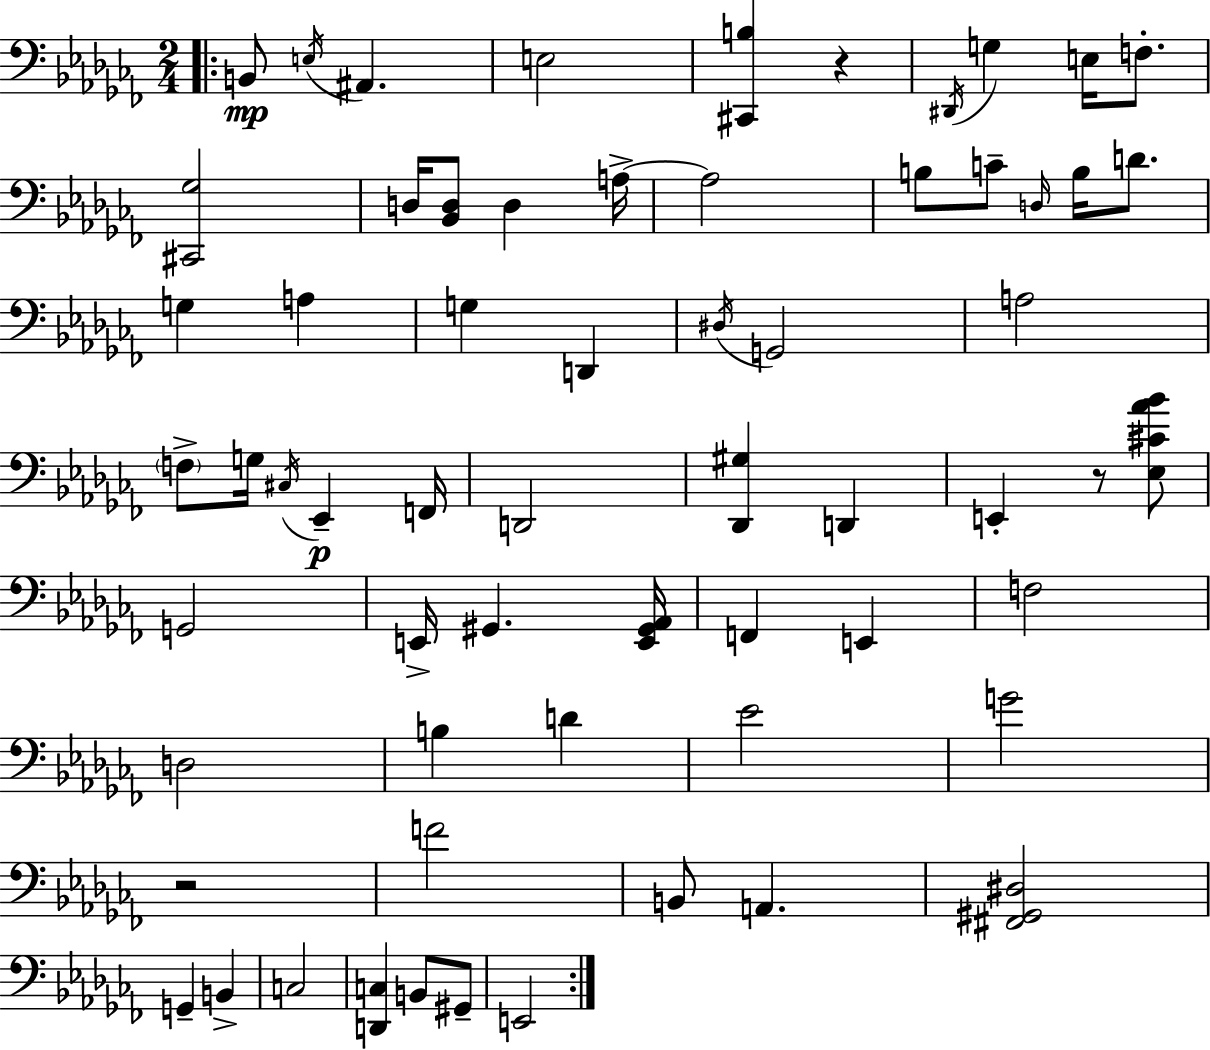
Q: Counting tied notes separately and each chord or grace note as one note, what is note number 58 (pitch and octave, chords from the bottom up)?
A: B2